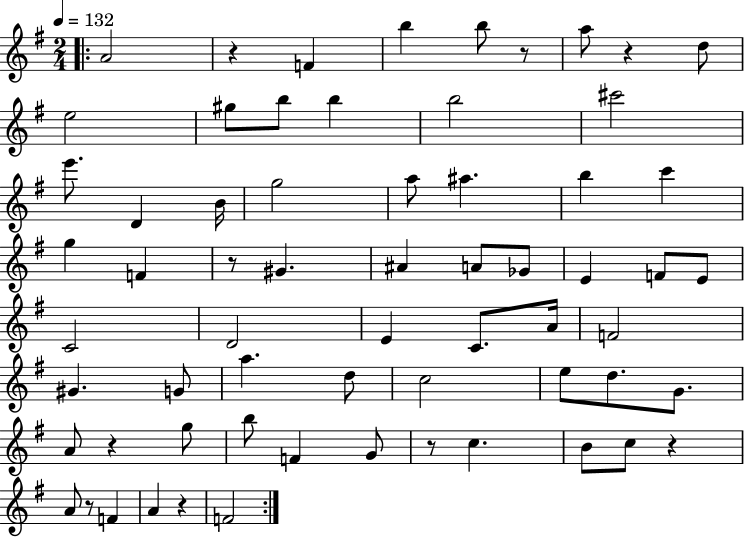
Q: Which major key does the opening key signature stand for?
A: G major